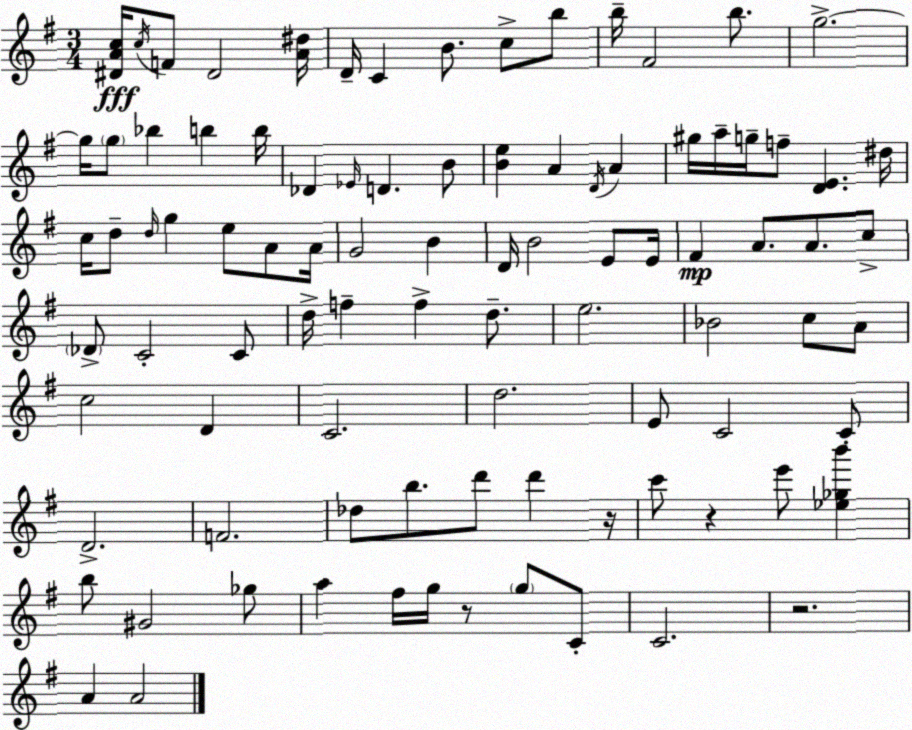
X:1
T:
M:3/4
L:1/8
K:G
!fff![^DAc]/2 {/c/2} =F ^D4 [A^d]/2 | !tenuto!D/2 C2 B3/2 !accent!c b | !tenuto!b/2 F4 b3/2 | !accent!g6- |
g/2 g _b2 =b2 =b/2 | _D2 {_E/2} =D3 B | [Be]2 A2 {/D/2} A2 | ^g/2 !tenuto!a/2 !tenuto!=g/2 !tenuto!=f [DE]3 ^d/2 |
c/2 !tenuto!d {d/2} g2 e A A/2 | G4 B2 | D/2 B4 E E/2 | !mp!F2 A3/2 A3/2 !accent!c |
!accent!_D .C4 C | !accent!d/2 !tenuto!=f2 !accent!=f2 !tenuto!d3/2 | e6 | _B4 c A |
c4 D2 | C6 | d6 | E C4 .C |
!accent!D6 | =F6 | _d b3/2 =d' =d'2 z/2 | c' z2 e' [_e_gb']2 |
b ^G4 _g | a2 f/2 g/2 z g .C | C6 | z6 |
A2 A4 |]